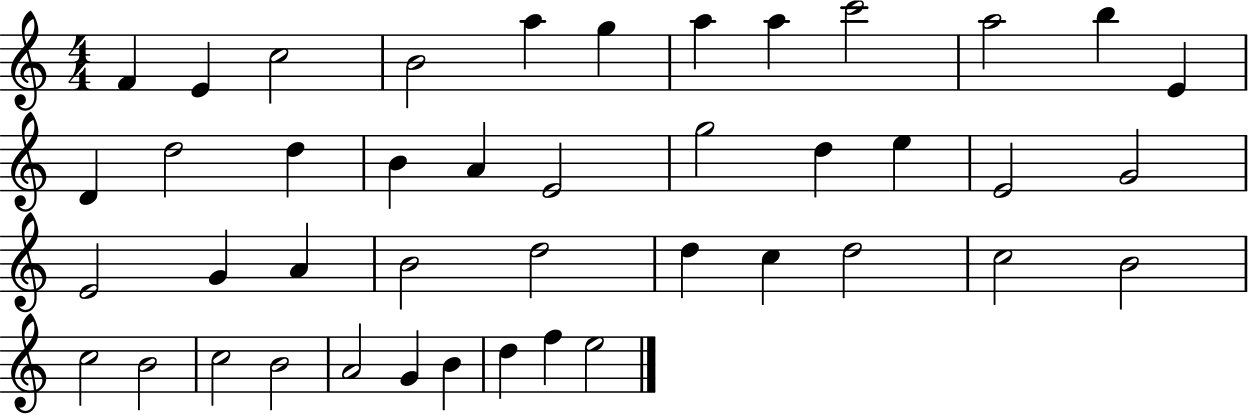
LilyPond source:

{
  \clef treble
  \numericTimeSignature
  \time 4/4
  \key c \major
  f'4 e'4 c''2 | b'2 a''4 g''4 | a''4 a''4 c'''2 | a''2 b''4 e'4 | \break d'4 d''2 d''4 | b'4 a'4 e'2 | g''2 d''4 e''4 | e'2 g'2 | \break e'2 g'4 a'4 | b'2 d''2 | d''4 c''4 d''2 | c''2 b'2 | \break c''2 b'2 | c''2 b'2 | a'2 g'4 b'4 | d''4 f''4 e''2 | \break \bar "|."
}